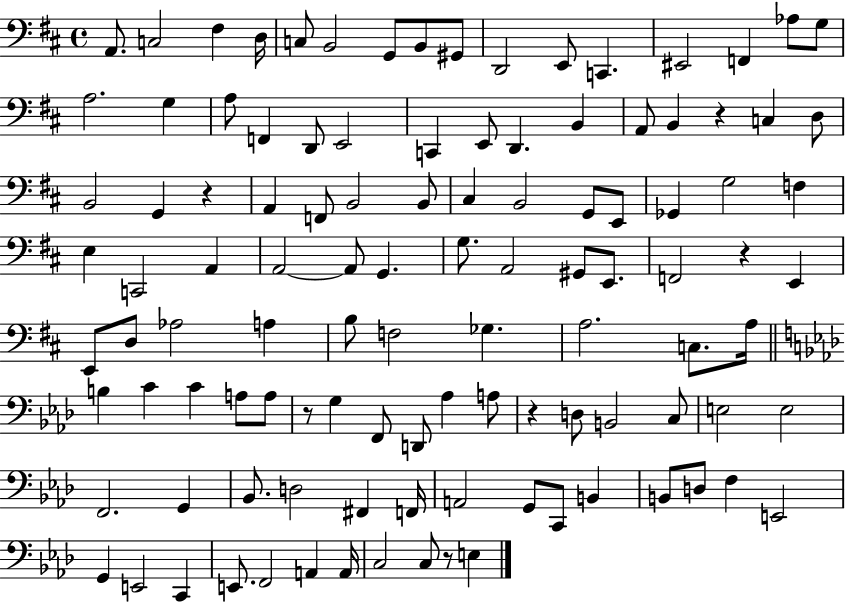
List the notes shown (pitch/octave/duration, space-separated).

A2/e. C3/h F#3/q D3/s C3/e B2/h G2/e B2/e G#2/e D2/h E2/e C2/q. E#2/h F2/q Ab3/e G3/e A3/h. G3/q A3/e F2/q D2/e E2/h C2/q E2/e D2/q. B2/q A2/e B2/q R/q C3/q D3/e B2/h G2/q R/q A2/q F2/e B2/h B2/e C#3/q B2/h G2/e E2/e Gb2/q G3/h F3/q E3/q C2/h A2/q A2/h A2/e G2/q. G3/e. A2/h G#2/e E2/e. F2/h R/q E2/q E2/e D3/e Ab3/h A3/q B3/e F3/h Gb3/q. A3/h. C3/e. A3/s B3/q C4/q C4/q A3/e A3/e R/e G3/q F2/e D2/e Ab3/q A3/e R/q D3/e B2/h C3/e E3/h E3/h F2/h. G2/q Bb2/e. D3/h F#2/q F2/s A2/h G2/e C2/e B2/q B2/e D3/e F3/q E2/h G2/q E2/h C2/q E2/e. F2/h A2/q A2/s C3/h C3/e R/e E3/q